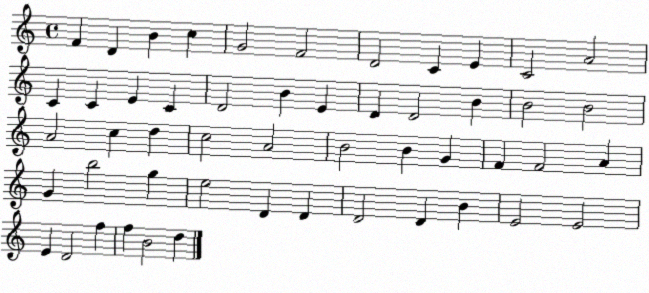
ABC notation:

X:1
T:
M:C
L:1/8
K:C
F2 D2 B2 c2 | G4 F4 | D4 C2 E2 | C4 A4 |
C2 C2 E2 C2 | D4 B2 E2 | D2 D4 B2 | B4 B4 |
A4 c2 d2 | c4 A4 | B4 B2 G2 | F2 F4 A2 |
G2 b4 g2 | e4 D2 D2 | D4 D2 B2 | E4 E4 |
E2 D4 f2 | f2 B4 d2 |]